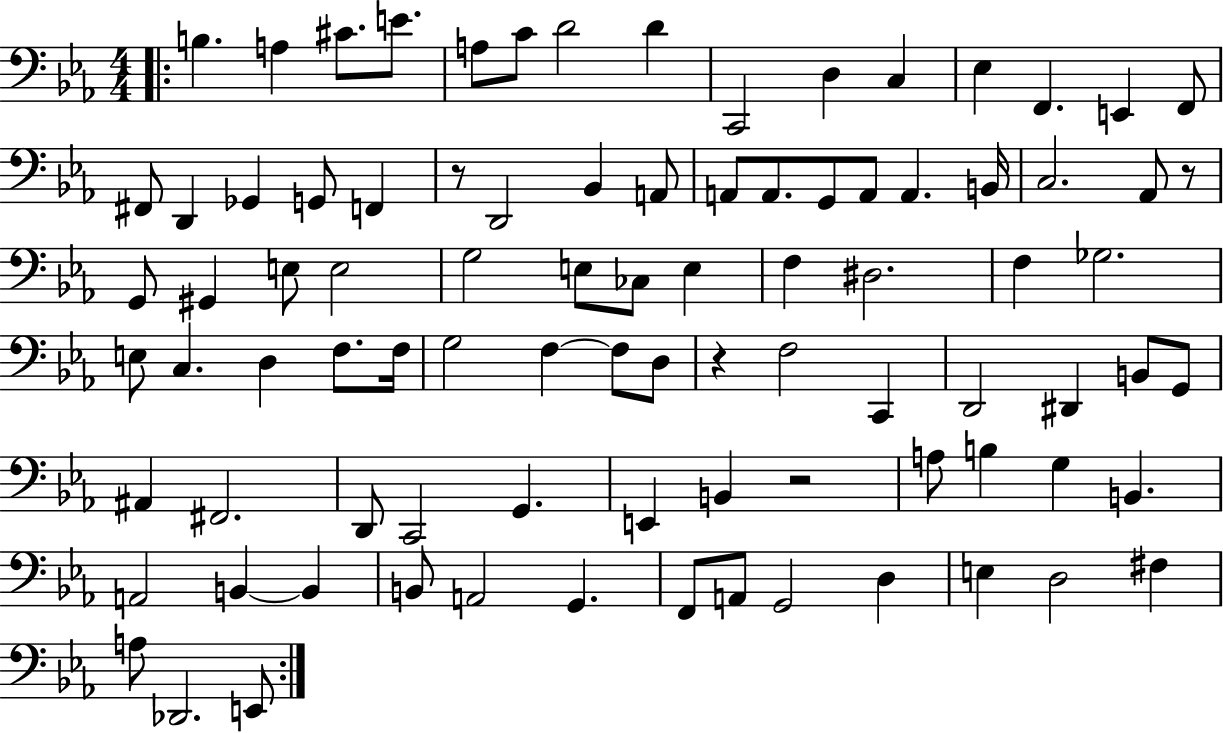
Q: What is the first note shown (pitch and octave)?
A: B3